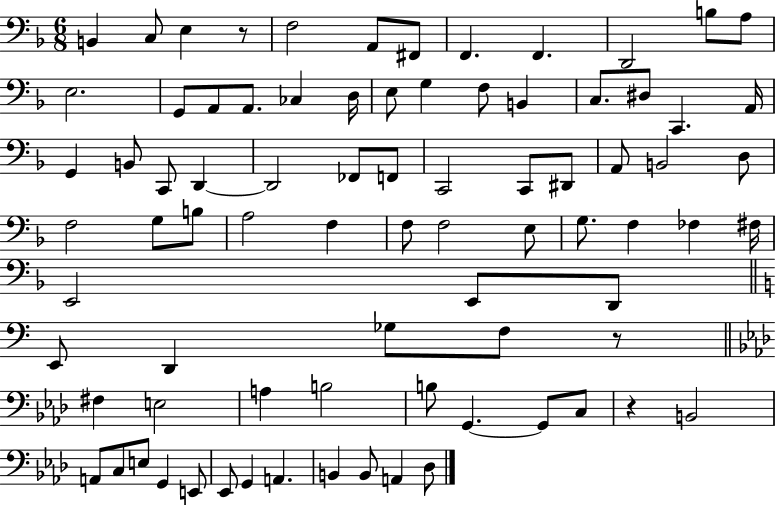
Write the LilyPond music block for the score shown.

{
  \clef bass
  \numericTimeSignature
  \time 6/8
  \key f \major
  b,4 c8 e4 r8 | f2 a,8 fis,8 | f,4. f,4. | d,2 b8 a8 | \break e2. | g,8 a,8 a,8. ces4 d16 | e8 g4 f8 b,4 | c8. dis8 c,4. a,16 | \break g,4 b,8 c,8 d,4~ | d,2 fes,8 f,8 | c,2 c,8 dis,8 | a,8 b,2 d8 | \break f2 g8 b8 | a2 f4 | f8 f2 e8 | g8. f4 fes4 fis16 | \break e,2 e,8 d,8 | \bar "||" \break \key c \major e,8 d,4 ges8 f8 r8 | \bar "||" \break \key f \minor fis4 e2 | a4 b2 | b8 g,4.~ g,8 c8 | r4 b,2 | \break a,8 c8 e8 g,4 e,8 | ees,8 g,4 a,4. | b,4 b,8 a,4 des8 | \bar "|."
}